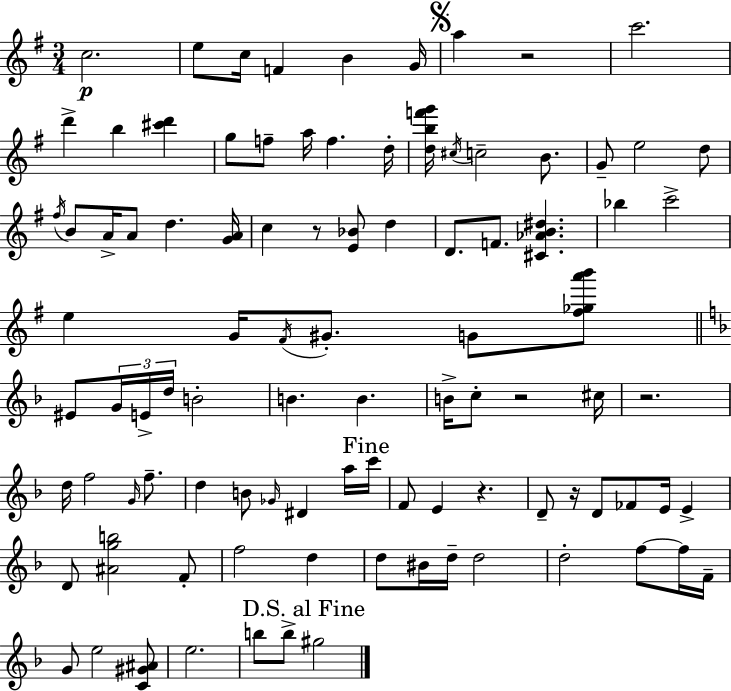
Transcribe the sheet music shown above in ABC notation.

X:1
T:
M:3/4
L:1/8
K:G
!p!c6 | e c/2 =F2 B2 G/2 !segno!| a2 z4 | c'6 |
!accent!d'2 b2 [^c'd']2 | g !tenuto!=f a/2 =f3 .d/2 | [db=f'g']/2 {/^c/2} !tenuto!=c4 B3/2 | !tenuto!G e4 d |
{/f/2} B !accent!A/2 A d3 [GA]/2 | c2 z [E_B] d2 | D3/2 =F3/2 [^C_AB^d]3 | _b2 !accent!c'4 |
e2 G/2 {/F/2} .^G3/2 =G [f_ga'b'] ||
K:Dm
^E (3G/2 !accent!=E/2 d/2 .=B4 | =B3 =B3 | !accent!=B/2 .c z4 ^c/2 | z6 |
d/2 f4 {G/2} !tenuto!f3/2 | d2 =B {_G/2} ^D2 a/2 c'/2 "^Fine"| F E2 z3 | !tenuto!D z/2 D _F E/2 !accent!E2 |
D [^Ag=b]4 .F | f4 d2 | d ^B/2 !tenuto!d/2 d4 | .d4 f- f/2 !tenuto!F/2 |
G e4 [C^G^A] | e6 | =b !accent!=b ^g4 "^D.S. al Fine"|]